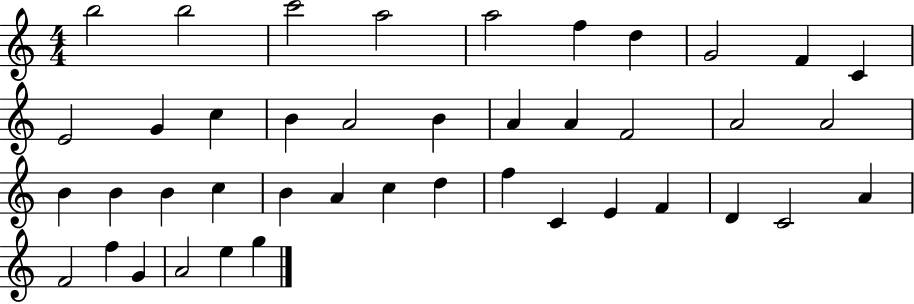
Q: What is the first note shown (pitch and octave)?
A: B5